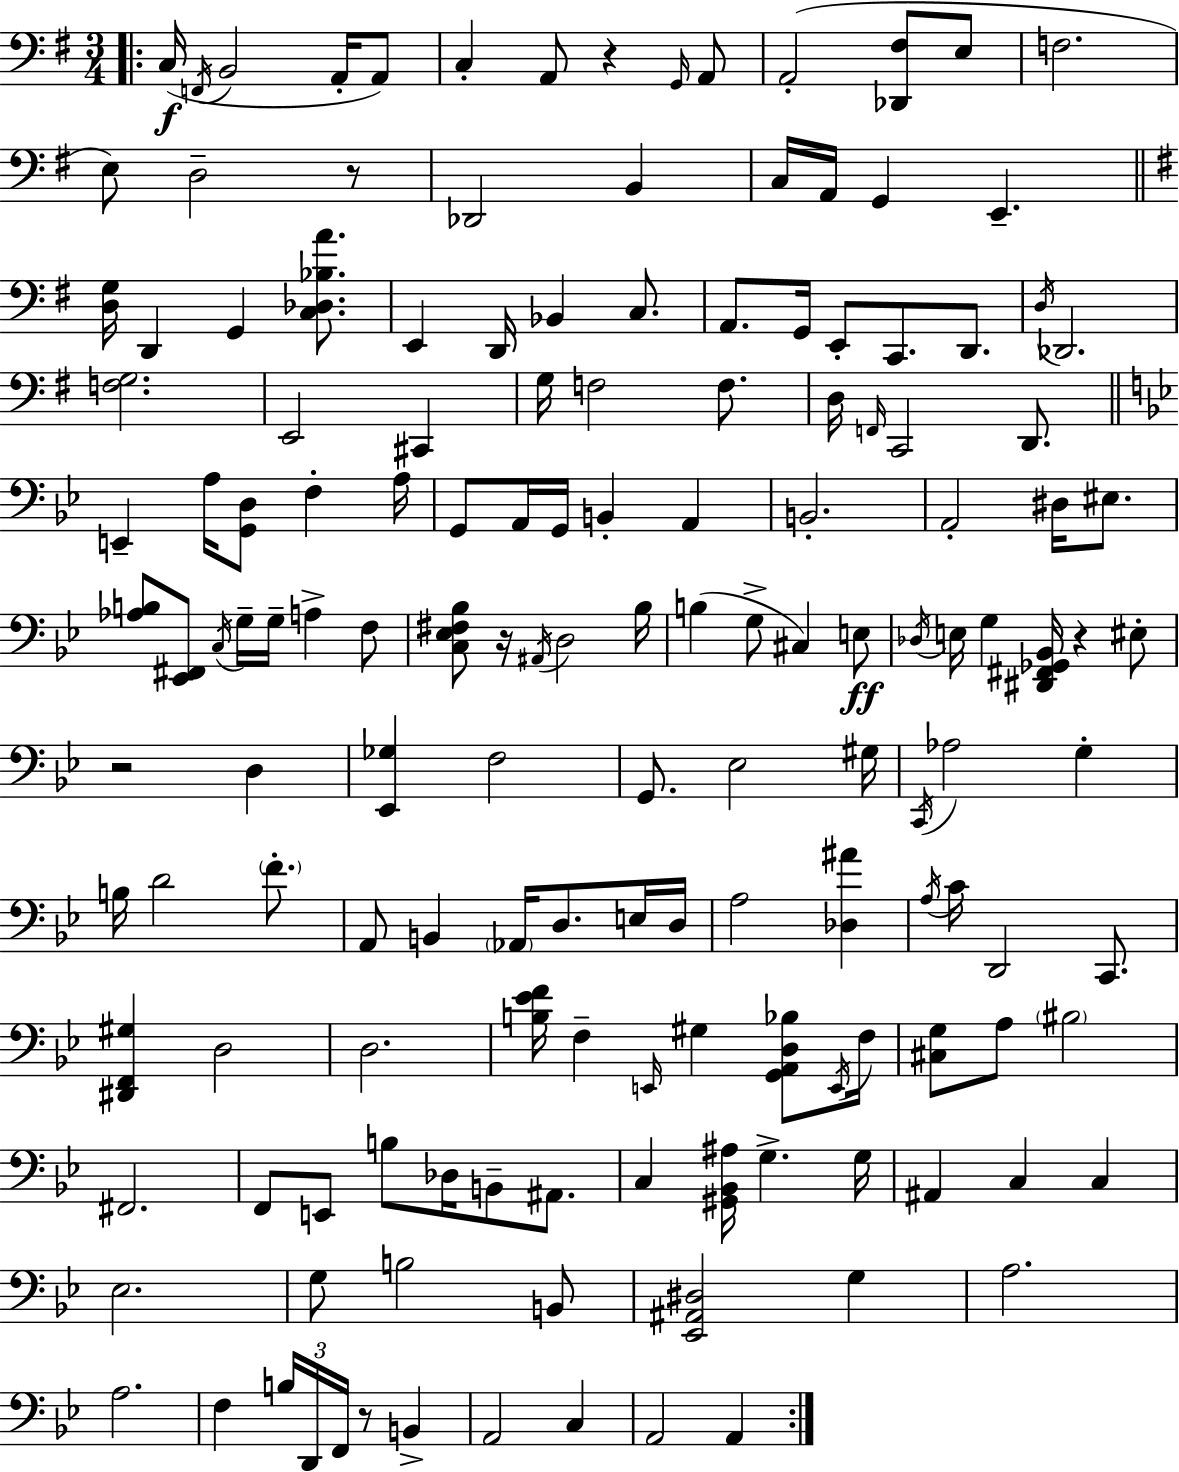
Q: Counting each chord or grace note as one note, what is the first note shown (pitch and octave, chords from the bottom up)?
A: C3